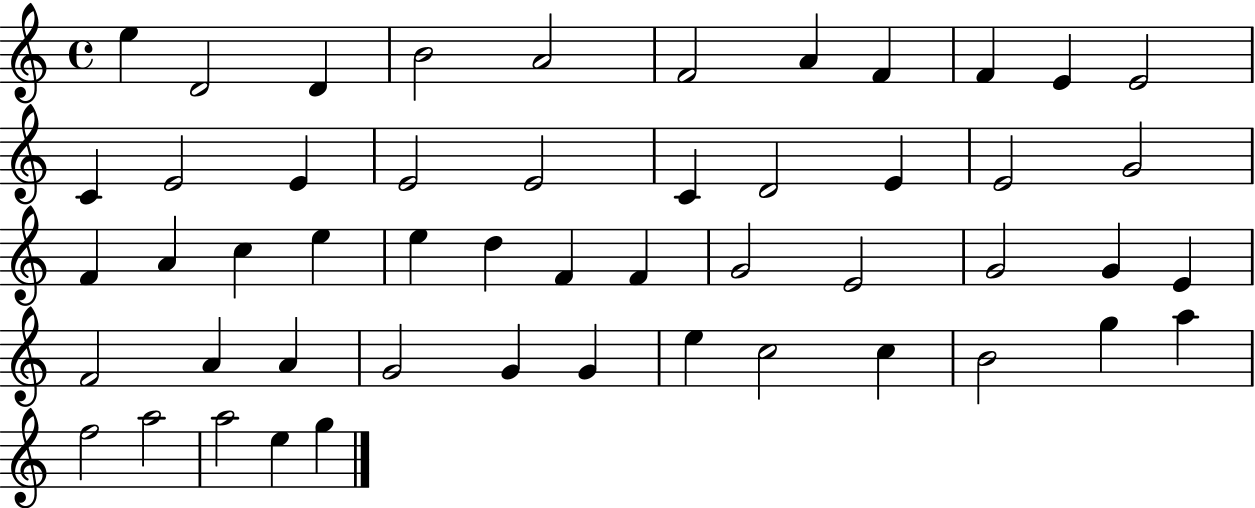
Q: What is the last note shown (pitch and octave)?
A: G5